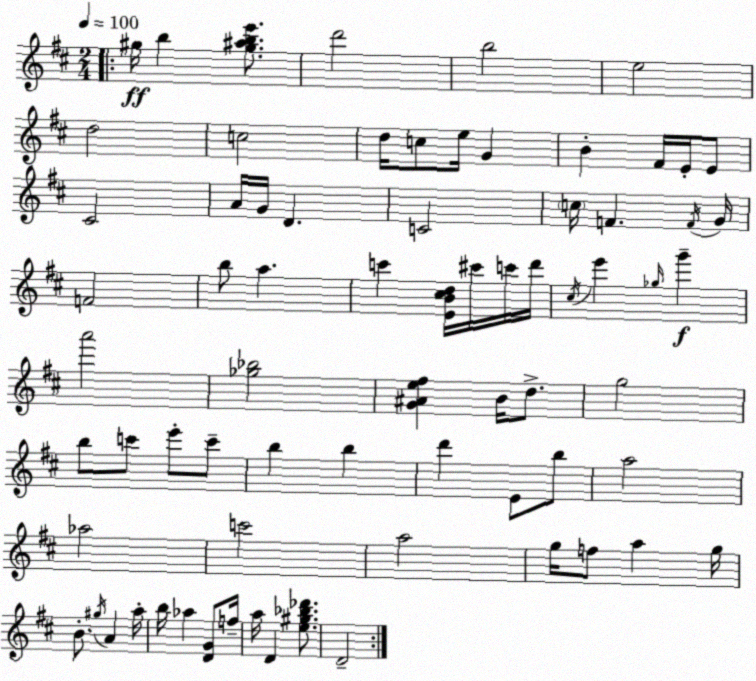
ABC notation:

X:1
T:
M:2/4
L:1/8
Q:1/4=100
K:D
|: !ff!^g/2 b2 [^g^abe']3/2 | d'4 | b4 | e4 |
d4 | =c4 | d/2 =c e/2 G2 | .B2 F/2 .E/2 E |
C4 | A/2 G/2 D3 | =C4 | =c/2 =F3 {/=F/2} G/2 |
=F4 | b a3 | =c'2 [EB^cd]/2 ^c'/2 =c'/2 d'/2 | {/c/2} e'2 {_g/2} !f!!tenuto!=g'2 |
a'4 | [_g_b]4 | [G^Aef]2 B/2 !accent!d3/2 | g4 |
b =c' .e' !tenuto!=c' | b2 b2 | d'2 E b | a4 |
_a4 | =c'4 | a4 | g/2 =f a2 g/2 |
.B3/2 {/^g/2} A2 .a/2 | b/2 _a2 [DG] !tenuto!=f/2 | a/2 D2 [e^g_b_d']3/2 | !tenuto!D4 :|